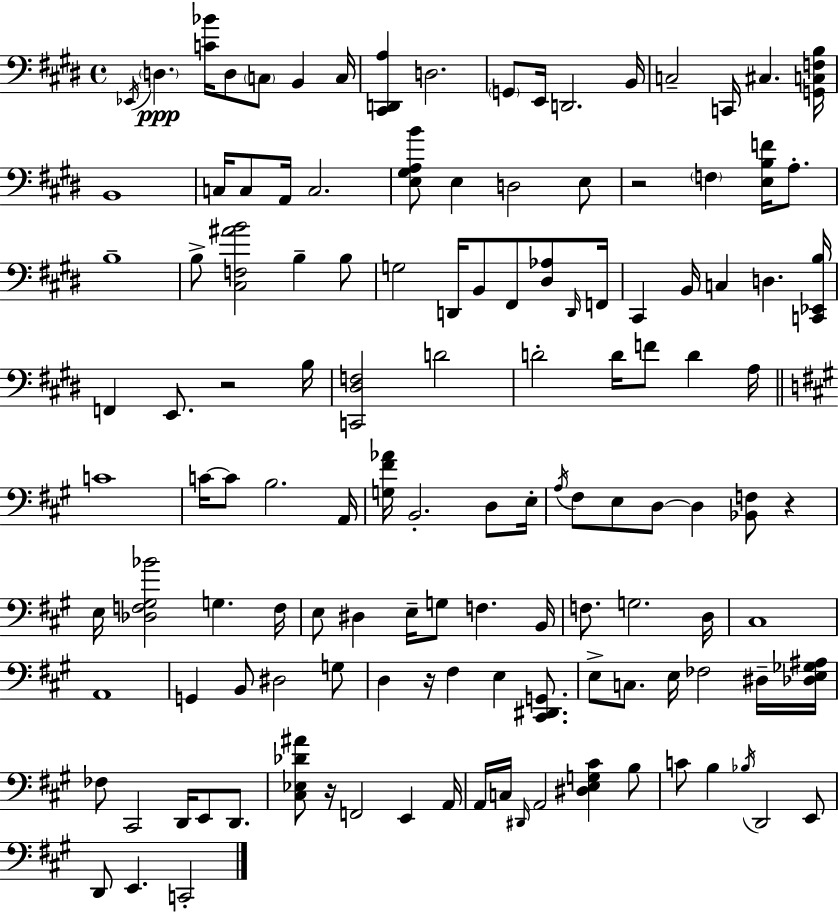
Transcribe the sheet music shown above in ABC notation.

X:1
T:
M:C
L:1/8
K:E clef=bass
{/_E,,/2} !ppp!=D,3 [=C_B]/2 =D, =C, =B,,2 =C,/2 | [C,,=D,,A,]2 =D,6 | =G,, E,,/2 =D,,6 B,,/2 | !tenuto!=C,4 =C,,/2 ^C,3 [=G,,=C,=F,B,]/2 |
B,,8 | =C,/2 =C, A,,/2 =C,6 | [E,G,A,B] E,2 =D,4 E, | z4 =F,2 [E,B,=F]/2 .A,3/2 |
!tenuto!B,8 | !accent!B, [C,=F,^AB]4 !tenuto!B,2 B, | =G,4 =D,,/2 B,, F,, [^D,_A,] {=D,,/2} =F,,/2 | C,,2 B,,/2 =C,2 =D,3 [=C,,_E,,B,]/2 |
=F,,2 E,,3/2 z4 B,/2 | [=C,,D,=F,]4 =D4 | .=D4 =D/2 =F =D2 A,/2 ||
K:A clef=bass
=C8 | =C/2- =C B,6 A,,/2 | [=G,F_A]/2 .B,,6 D, .E,/2 | {/A,/2} F, E, D,- D,2 [_B,,=F,] z2 |
E,/2 [_D,=F,G,_B]4 =G,3 =F,/2 | E, ^D,2 !tenuto!E,/2 =G, =F,3 B,,/2 | =F,3/2 =G,6 D,/2 | C,8 |
A,,8 | =G,,2 B,, ^D,4 =G, | D,2 z/2 F,2 E,2 [C,,^D,,=G,,]3/2 | !accent!E, =C,3/2 E,/2 _F,4 !tenuto!^D,/2 [_D,E,_G,^A,]/2 |
_F, C,,4 D,,/2 E,, D,,3/2 | [C,_E,_D^A] z/2 =F,,4 =E,,2 =A,,/2 | A,,/2 =C,/2 {^D,,/2} A,,4 [^D,E,=G,^C]2 B, | =C B,2 {/_B,/2} D,,4 E,, |
D,, E,,3 .=C,,4 |]